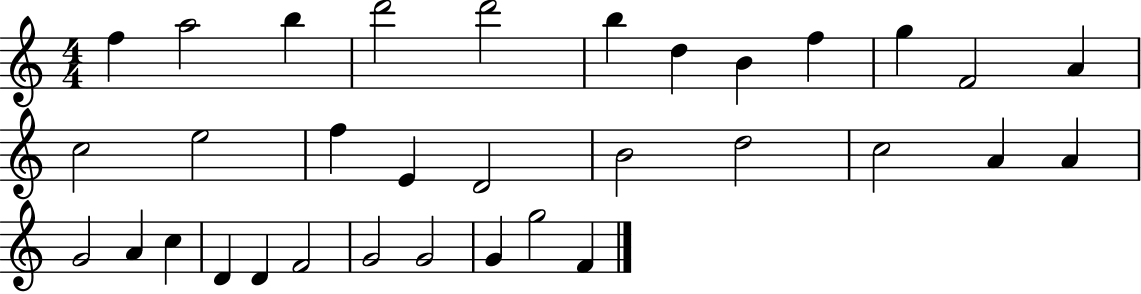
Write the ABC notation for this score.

X:1
T:
M:4/4
L:1/8
K:C
f2 a4 b2 | d'4 d'4 | b2 d2 B2 f2 | g2 F4 A2 |
c4 e4 | f2 E2 D4 | B4 d4 | c4 A2 A2 |
G4 A2 c2 | D2 D2 F4 | G4 G4 | G2 g4 F2 |]